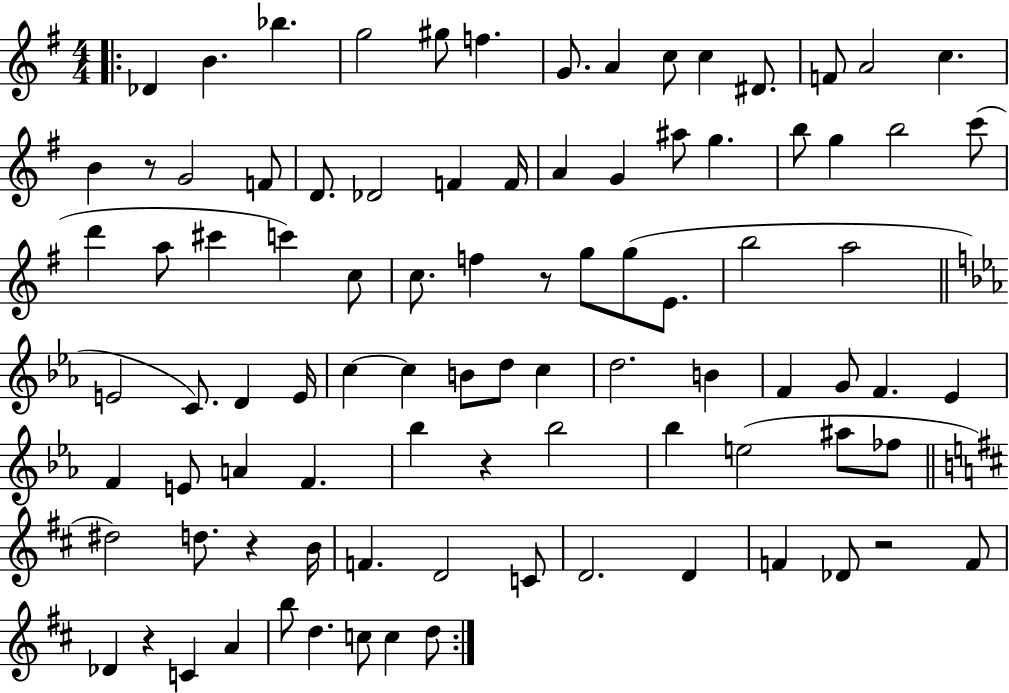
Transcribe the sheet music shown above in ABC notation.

X:1
T:
M:4/4
L:1/8
K:G
|: _D2 B3 _b3 | g4 ^g =f3 | G3/2 A2 c c2 ^D3/2 | =F A4 c3 |
B2 z G4 =F | D3/2 _D4 =F2 =F/2 | A2 G2 ^a g3 | b g2 b4 (c' |
d'2 a ^c'2 =c'2) =c | c3/2 =f2 z g (g E3/2 | b4 a4 ||
K:Cm
=E4 C3/2) D2 =E/2 | c2- c2 =B d c2 | d6 =B2 | F2 G F3 E2 |
F2 =E =A2 F3 | b2 z2 b4 | b2 (=e4 ^a _f ||
K:D
^d4) =d3/2 z2 B/2 | =F3 D4 =C | D6 D2 | =F2 _D z4 =F |
_D2 z2 =C2 A2 | b d3 =c =c2 d :|